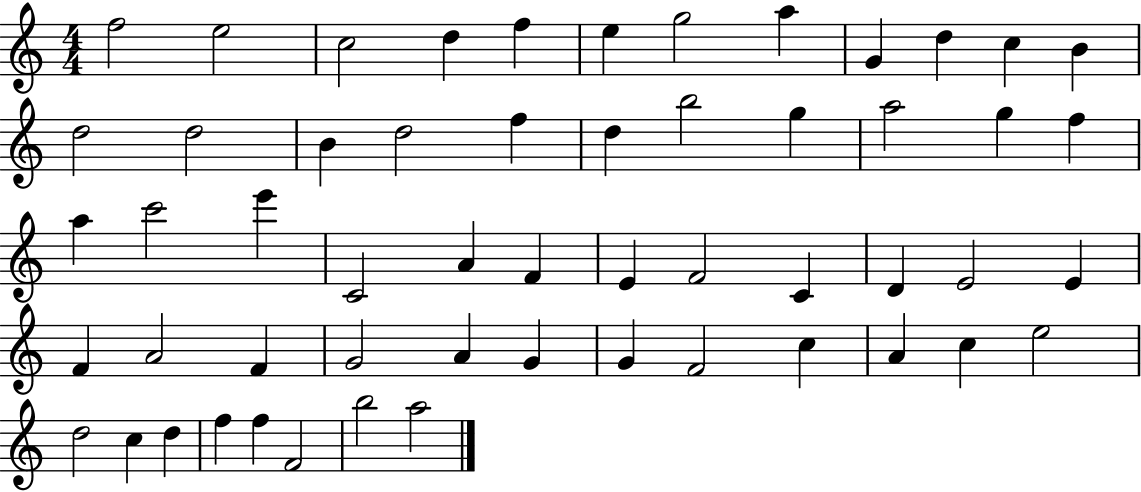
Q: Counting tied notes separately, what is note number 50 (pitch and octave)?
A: D5